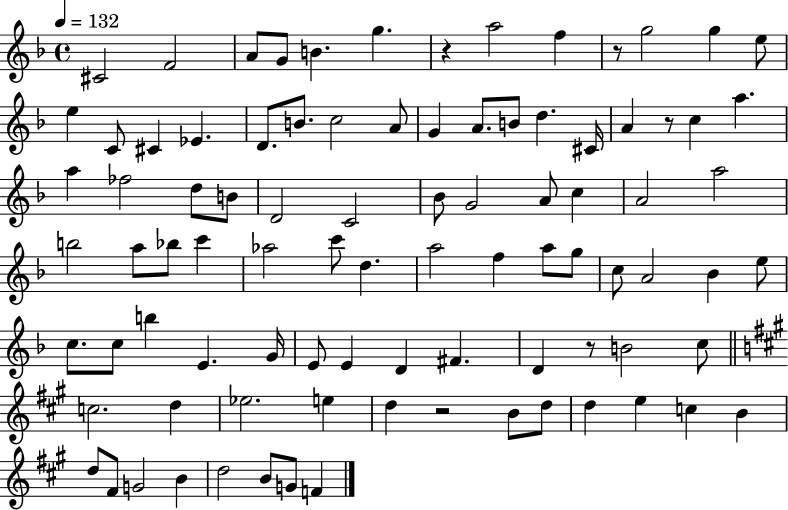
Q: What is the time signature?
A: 4/4